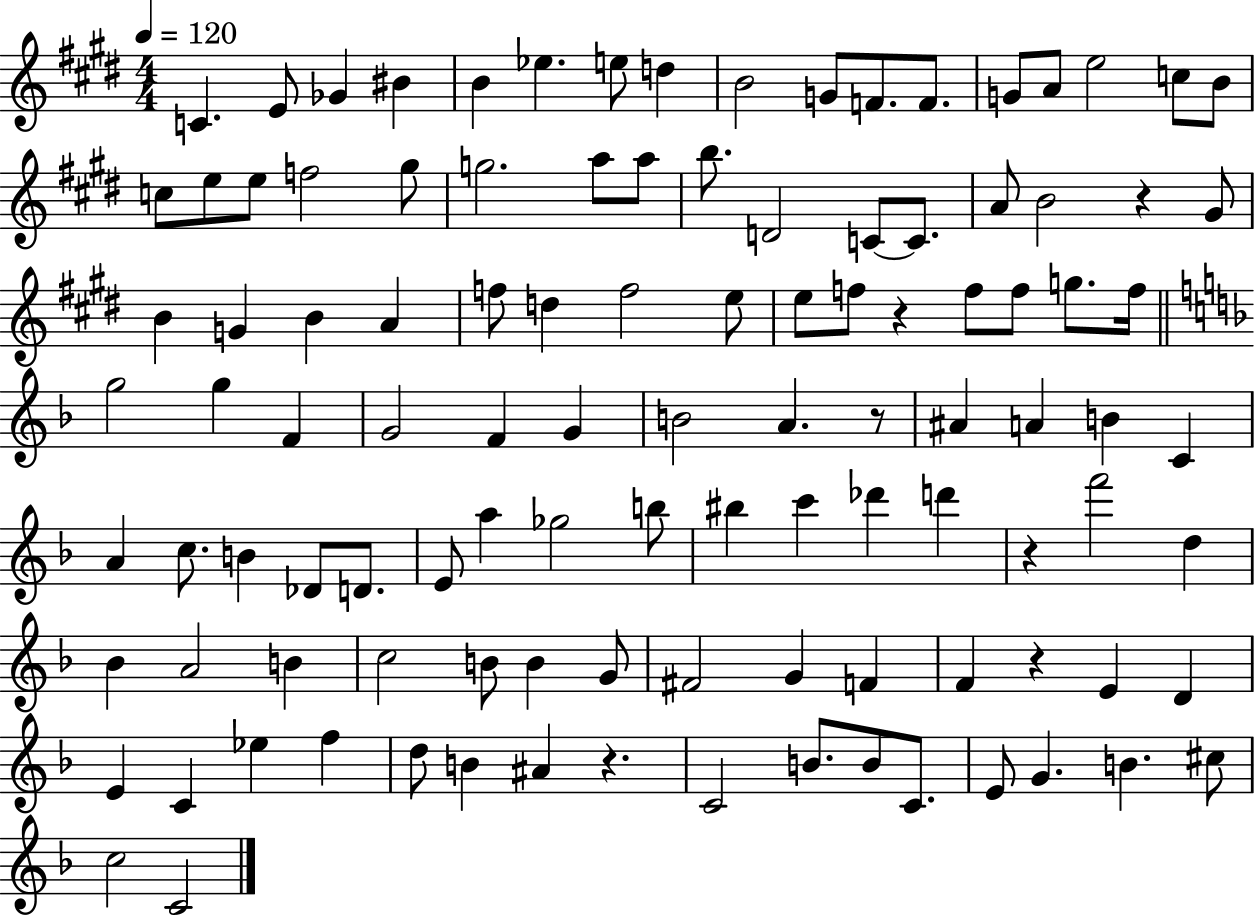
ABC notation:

X:1
T:
M:4/4
L:1/8
Q:1/4=120
K:E
=C3 E _G2 ^B2 | B2 _e3 =e =d2 | B4 =G =F3/2 =F3/2 | =G A e4 =c B |
=c e e =f4 g | =g6 a a | b3/2 =D4 =C- =C3/2 | A B4 z2 G |
B2 =G2 B2 A2 | =f =d2 =f4 e | e =f z2 =f =f =g3/2 =f/2 ||
K:F
g4 g2 F2 | G4 F2 G2 | =B4 A3 z | ^A2 =A2 =B2 C2 |
A2 c3/2 =B2 _D =D3/2 | E a2 _g4 =b | ^b2 c'2 _d'2 =d'2 | z2 f'4 d2 |
B2 A4 =B2 | c4 =B =B2 G | ^F4 G2 =F2 | F2 z2 E2 D2 |
E2 C2 _e2 f2 | d =B2 ^A2 z3 | C4 =B3/2 =B C3/2 | E G3 =B3 ^c |
c4 C4 |]